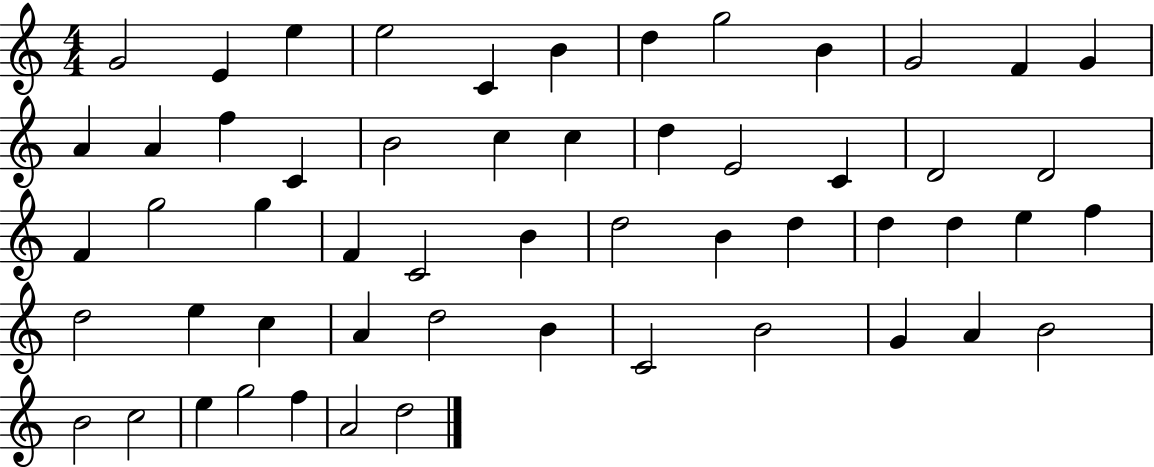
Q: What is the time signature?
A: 4/4